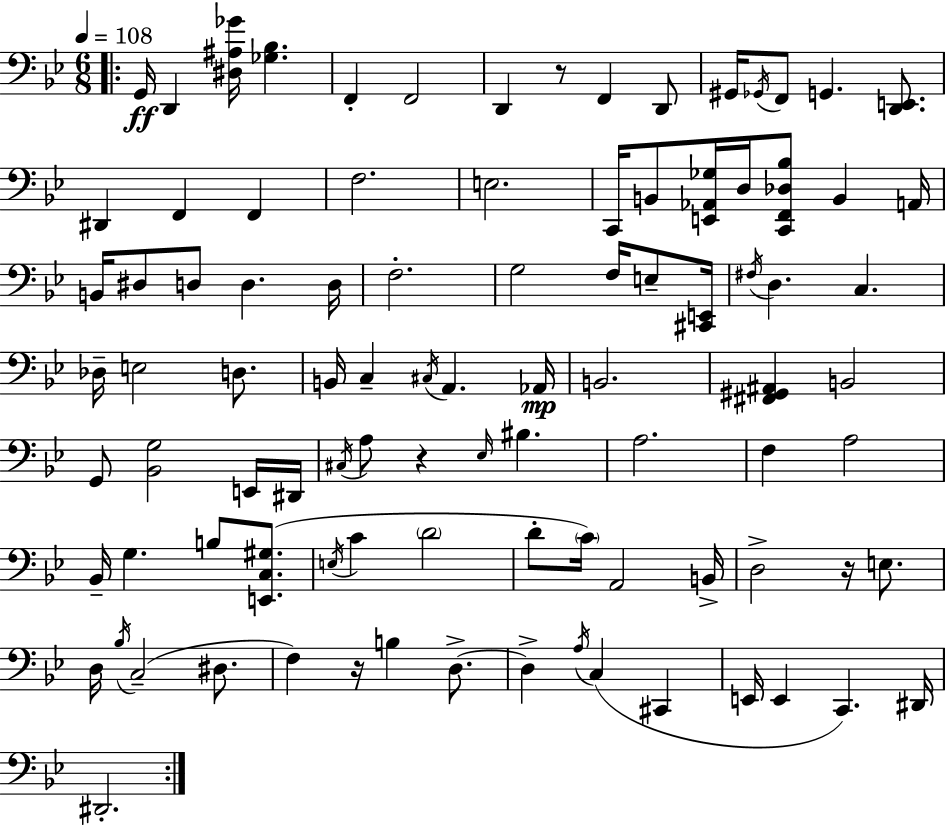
X:1
T:
M:6/8
L:1/8
Q:1/4=108
K:Bb clef=bass
|: !ff!G,,/2 D,,2 [^D,^A,_G]/2 [_G,B,]3 | .F,,2 F,,4 | D,,2 z F,,2 D,, | ^G,,/2 {/_G,,/2} F,, =G,,3 [D,,=E,,]3/2 |
^D,,2 F,,2 F,,2 | F,6 | =E,6 | C,,/2 =B,, [=E,,_A,,_G,]/2 D,/2 [C,,F,,_D,_B,] =B,,2 =A,,/2 |
=B,,/2 ^D, =D, =D,3 =D,/2 | .F,6 | G,4 F,/2 !tenuto!=E, [^C,,=E,,]/2 | {/^F,/2} D,3 C,3 |
!tenuto!_D,/2 =E,4 =D,3/2 | =B,,/2 !tenuto!C,2 {/^C,/2} A,,3 !mp!_A,,/2 | =B,,6 | [^F,,^G,,^A,,]2 =B,,4 |
G,, [B,,G,]4 =E,,/2 ^D,,/2 | {/^C,/2} A, z2 {E,/2} ^B,3 | A,6 | F,2 A,4 |
!tenuto!B,,/2 G,3 =B, ([=E,,C,^G,]3/2 | {/=E,/2} C2 D4 | .D C/2) A,,4 !accent!=B,,/2 | !accent!D,4 z/2 =E,3/2 |
D,/2 {/B,/2} (!tenuto!C,4 ^D,3/2 | F,2) z/2 =B,2 !accent!D,3/2- | !accent!D,2 {/A,/2} (C,2 ^C,,2 | =E,,/2 =E,,2 C,,3) ^D,,/2 |
.^D,,6 :|